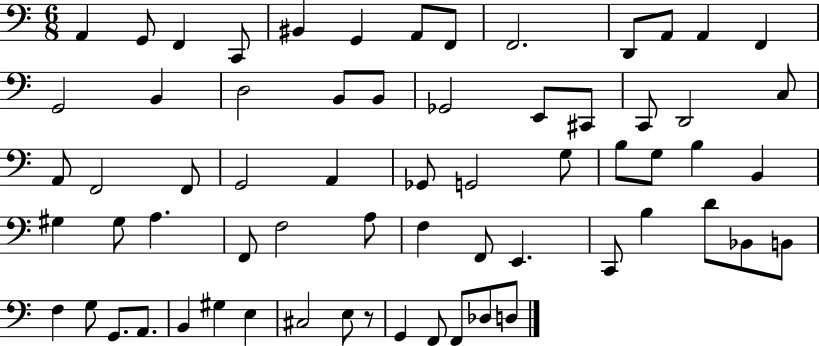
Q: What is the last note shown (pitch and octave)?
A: D3